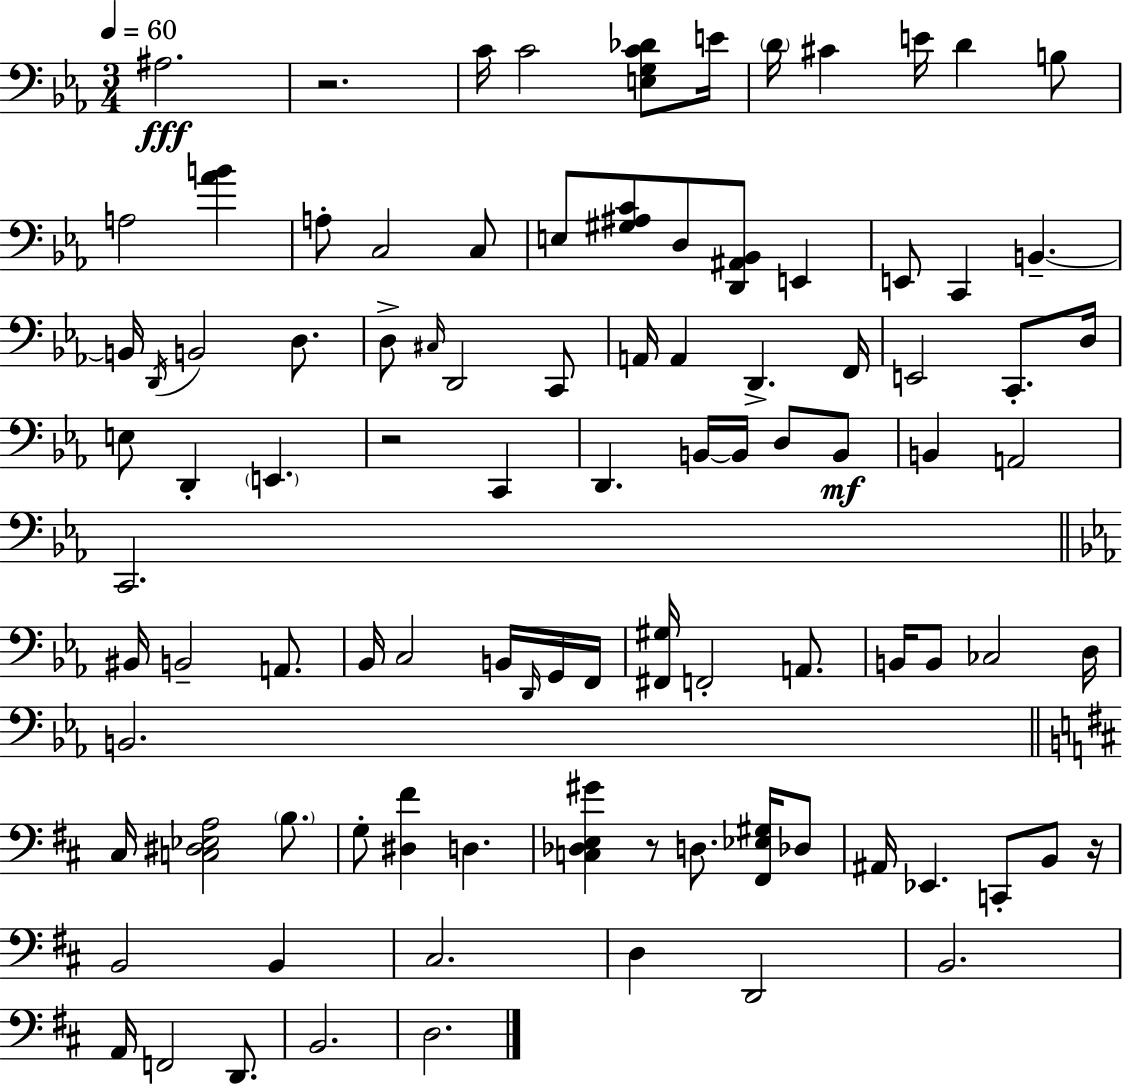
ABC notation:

X:1
T:
M:3/4
L:1/8
Q:1/4=60
K:Eb clef=bass
!fff!^A,6 | z6 | C/2 C4 [=E,G,C_D] =E/2 | D/2 ^C2 =E/2 D2 =B, |
=A,4 [_A=B]2 | .=A, C,4 C, | =E, [^G,^A,C] D, [D,,^A,,B,,] =E,,2 | =E,, C,,2 !tenuto!=B,,3- |
=B,,/2 {/D,,/2} =B,,4 D,3/2 | !accent!D, {^C,/2} D,,4 =C,, | =A,,/2 =A,,2 !accent!D,,3 F,,/2 | =E,,4 .C,,3/2 D,/2 |
=E, .D,,2 =E,,3 | z4 C,,2 | D,,3 =B,,/2- =B,,/2 D, !mf!=B,, | =B,,2 =A,,4 |
C,,6 ||
K:Eb clef=bass
^B,,/2 !tenuto!=B,,4 =A,,3/2 | B,,/2 C,4 =B,,/2 {D,,/2} G,,/2 F,,/2 | [^F,,^G,]/2 .=F,,4 =A,,3/2 | =B,,/2 =B,, _C,4 D,/2 |
=B,,6 ||
K:D clef=bass
C,/2 [=C,^D,_E,A,]4 B,3/2 | .G, [^D,F]2 =D,3 | [=C,_D,E,^G]2 z =D,3/2 [F,,_E,^G,]/2 _D, | ^A,,/2 _E,,3 .=C,, B,, z/2 |
B,,4 B,,2 | C,6 | D,2 D,,4 | B,,6 |
A,,/2 =F,,4 D,,3/2 | B,,6 | D,6 |]